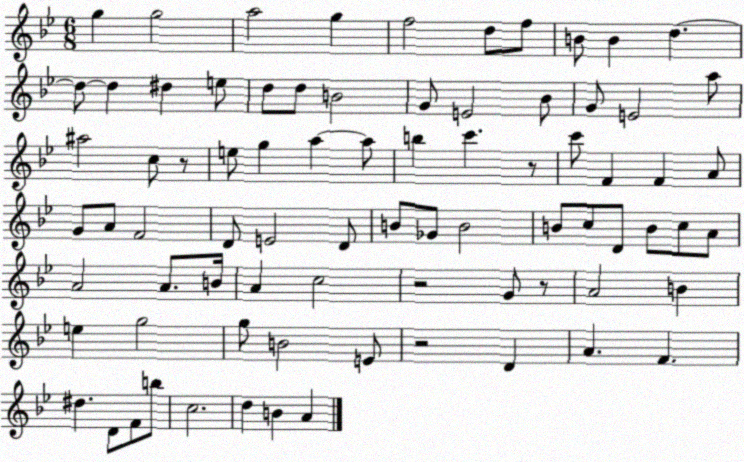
X:1
T:
M:6/8
L:1/8
K:Bb
g2 g4 | a4 g2 | f4 d f | =B =B2 d3- |
d- d2 ^d2 =e | d d =B4 | G =E4 B | G =E4 a |
^a4 c z | =e g2 a2- a | =b2 c'3 z | c' F2 F2 A |
G A F4 | D =E4 D | =B _G =B4 | =B c D =B c A |
A4 A3/2 =B/2 | A2 c4 | z4 G z | A4 =B2 |
=e2 g4 | g =B4 =E | z4 D2 | A3 F3 |
^d3 =D F =b | c6 | d2 =B2 A2 |]